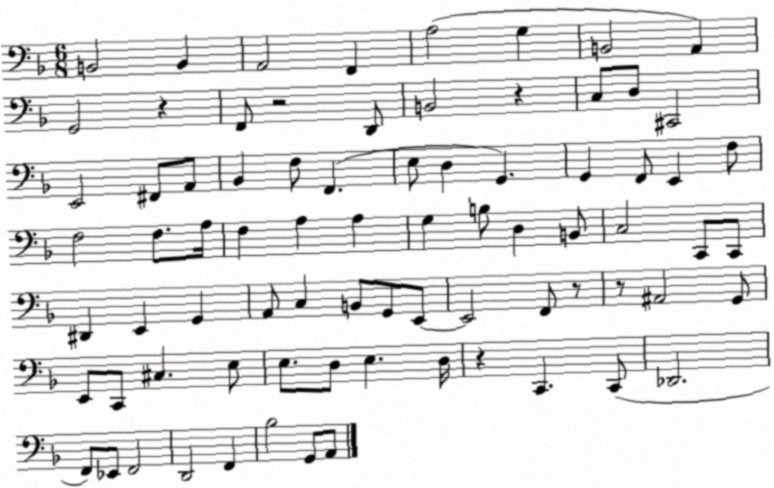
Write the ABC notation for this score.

X:1
T:
M:6/8
L:1/8
K:F clef=bass
=B,,4 =B,,2 | A,,4 F,,2 | (A,4 G,2 | =B,,4 A,,2) |
G,,4 z2 | F,, z4 D,, | =B,,4 z2 | C, D, ^C,,4 |
E,,4 ^F,, A,, | B,,2 F, (F,,3 | E, D,2 G,,3) | G,,2 F,, E,,2 F, |
F,4 F,3/2 A,/2 | F,2 A,2 A,2 | G,2 =B, D,2 =B,, | C,4 C,, C,, |
^D,,2 E,,2 G,,2 | A,, C,2 =B,, G,, E,,- | E,,4 F,, z | z ^A,,4 G,, |
E,, C,, ^C,3 E, | E,3/2 D, E,3 D,/2 | z2 C,,3 (C,, | _D,,6 |
F,,) _E,, F,,4 | D,,4 F,,2 | B,4 G,, A,, |]